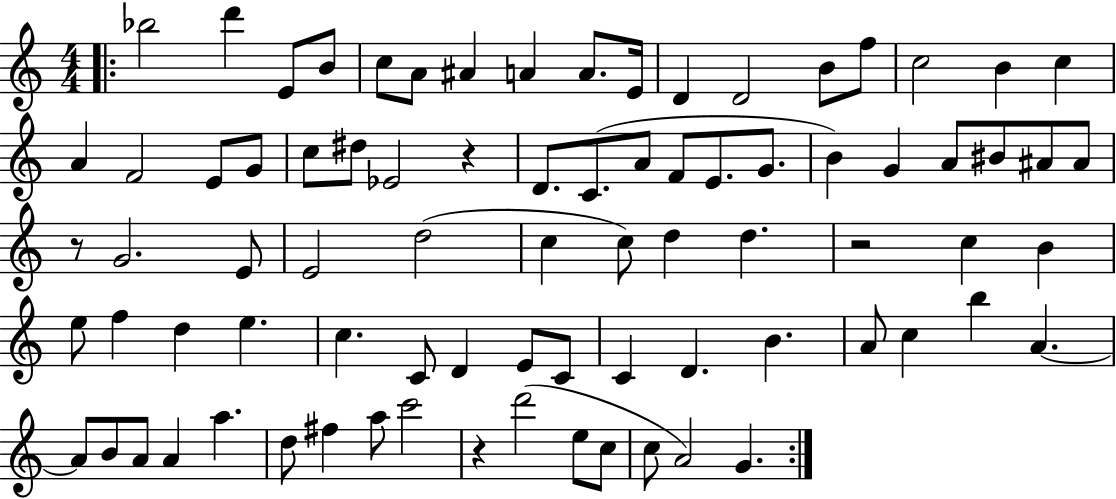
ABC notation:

X:1
T:
M:4/4
L:1/8
K:C
|: _b4 d'2 E =B | c A ^A2 =A2 =A3/2 E/2 | D2 D4 B f | c4 B2 c2 |
A2 F4 E G | c ^d _E4 z2 | D3/2 (C3/2 A F E3/2 G3/2 | B2) G2 A ^B ^A ^A |
z G6 E | E4 (d4 | c2 c) d2 d3 | z4 c2 B2 |
e f2 d2 e3 | c3 C D2 E C | C2 D3 B3 | A c2 b2 A3- |
A B A A2 a3 | d ^f2 a c'4 | z2 (d'4 e c | c A4) G3 :|